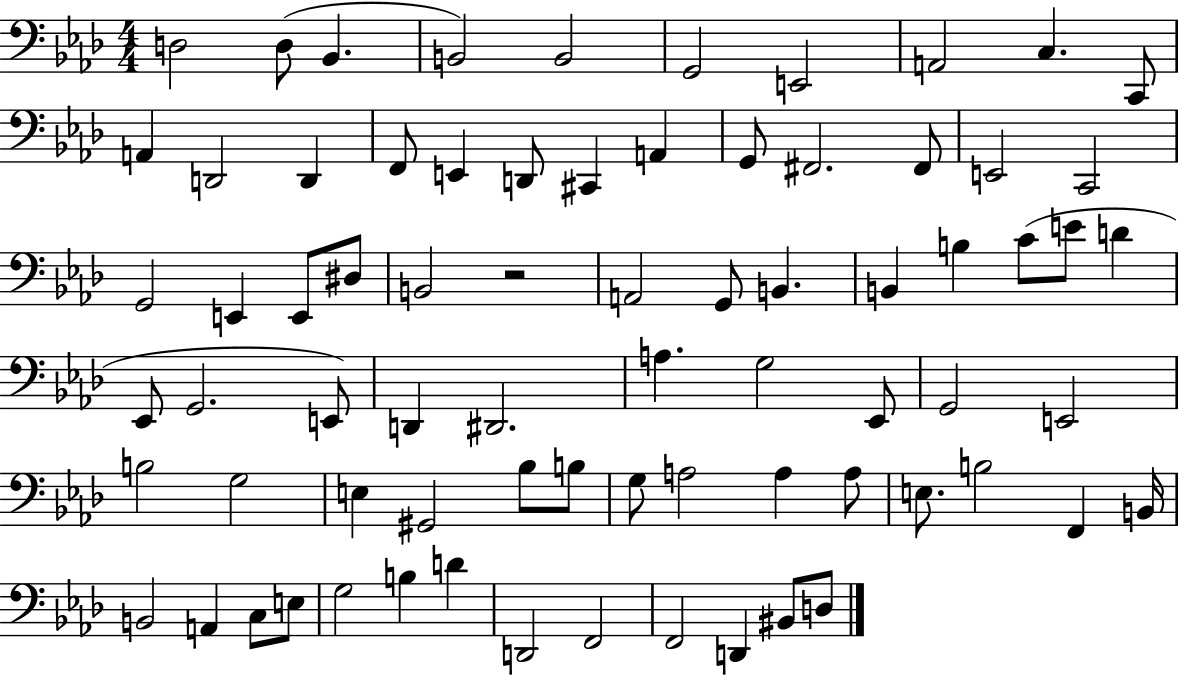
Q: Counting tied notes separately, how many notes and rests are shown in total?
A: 74